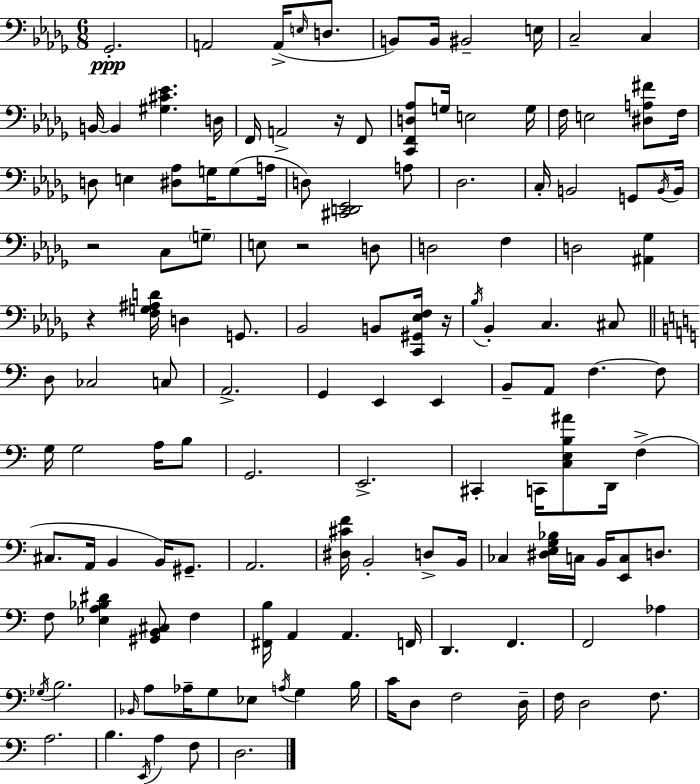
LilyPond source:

{
  \clef bass
  \numericTimeSignature
  \time 6/8
  \key bes \minor
  ges,2.-.\ppp | a,2 a,16->( \grace { e16 } d8. | b,8) b,16 bis,2-- e16 | c2-- c4 | \break b,16~ b,4 <gis cis' ees'>4. d16 | f,16 a,2-> r16 f,8 | <c, f, d aes>8 g16 e2 g16 | f16 e2 <dis a fis'>8 f16 | \break d8 e4 <dis aes>8 g16 g8( a16 | d8) <cis, d, ees,>2 a8 | des2. | c16-. b,2 g,8 \acciaccatura { b,16 } b,16 | \break r2 c8 \parenthesize g8-- | e8 r2 d8 | d2 f4 | d2 <ais, ges>4 | \break r4 <f g ais d'>16 d4 g,8. | bes,2 b,8 <c, gis, ees f>16 r16 | \acciaccatura { bes16 } bes,4-. c4. cis8 | \bar "||" \break \key c \major d8 ces2 c8 | a,2.-> | g,4 e,4 e,4 | b,8-- a,8 f4.~ f8 | \break g16 g2 a16 b8 | g,2. | e,2.-> | cis,4-. c,16 <c e b ais'>8 d,16 f4->( | \break cis8. a,16 b,4 b,16) gis,8.-- | a,2. | <dis cis' f'>16 b,2-. d8-> b,16 | ces4 <dis e g bes>16 c16 b,16 <e, c>8 d8. | \break f8 <ees a bes dis'>4 <gis, b, cis>8 f4 | <fis, b>16 a,4 a,4. f,16 | d,4. f,4. | f,2 aes4 | \break \acciaccatura { ges16 } b2. | \grace { bes,16 } a8 aes16-- g8 ees8 \acciaccatura { a16 } g4 b16 | c'16 d8 f2 d16-- | f16 d2 f8. | \break a2. | b4. \acciaccatura { e,16 } a4 f8 | d2. | \bar "|."
}